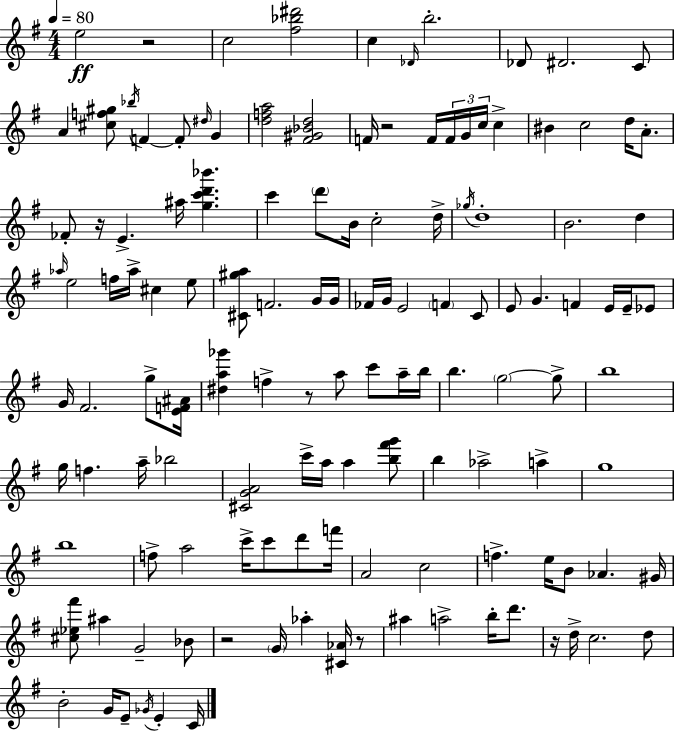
{
  \clef treble
  \numericTimeSignature
  \time 4/4
  \key g \major
  \tempo 4 = 80
  e''2\ff r2 | c''2 <fis'' bes'' dis'''>2 | c''4 \grace { des'16 } b''2.-. | des'8 dis'2. c'8 | \break a'4 <cis'' f'' gis''>8 \acciaccatura { bes''16 } f'4~ f'8-. \grace { dis''16 } g'4 | <d'' f'' a''>2 <fis' gis' bes' d''>2 | f'16 r2 f'16 \tuplet 3/2 { f'16 g'16 c''16 } c''4-> | bis'4 c''2 d''16 a'8.-. | \break fes'8-. r16 e'4.-> ais''16 <g'' c''' d''' bes'''>4. | c'''4 \parenthesize d'''8 b'16 c''2-. d''16-> | \acciaccatura { ges''16 } d''1-. | b'2. d''4 | \break \grace { aes''16 } e''2 f''16 aes''16-> cis''4 e''8 | <cis' gis'' a''>8 f'2. g'16 g'16 | fes'16 g'16 e'2 \parenthesize f'4 c'8 | e'8 g'4. f'4 e'16 e'16-- ees'8 | \break g'16 fis'2. g''8-> <e' f' ais'>16 | <dis'' a'' ges'''>4 f''4-> r8 a''8 c'''8 a''16-- b''16 | b''4. \parenthesize g''2~ g''8-> | b''1 | \break g''16 f''4. a''16-- bes''2 | <cis' g' a'>2 c'''16-> a''16 a''4 <b'' fis''' g'''>8 | b''4 aes''2-> a''4-> | g''1 | \break b''1 | f''8-> a''2 c'''16-> c'''8 d'''8 f'''16 | a'2 c''2 | f''4.-> e''16 b'8 aes'4. gis'16 | \break <cis'' ees'' fis'''>8 ais''4 g'2-- bes'8 | r2 \parenthesize g'16 aes''4-. <cis' aes'>16 r8 | ais''4 a''2-> b''16-. d'''8. | r16 d''16-> c''2. d''8 | \break b'2-. g'16 e'8-- \acciaccatura { ges'16 } e'4-. c'16 | \bar "|."
}